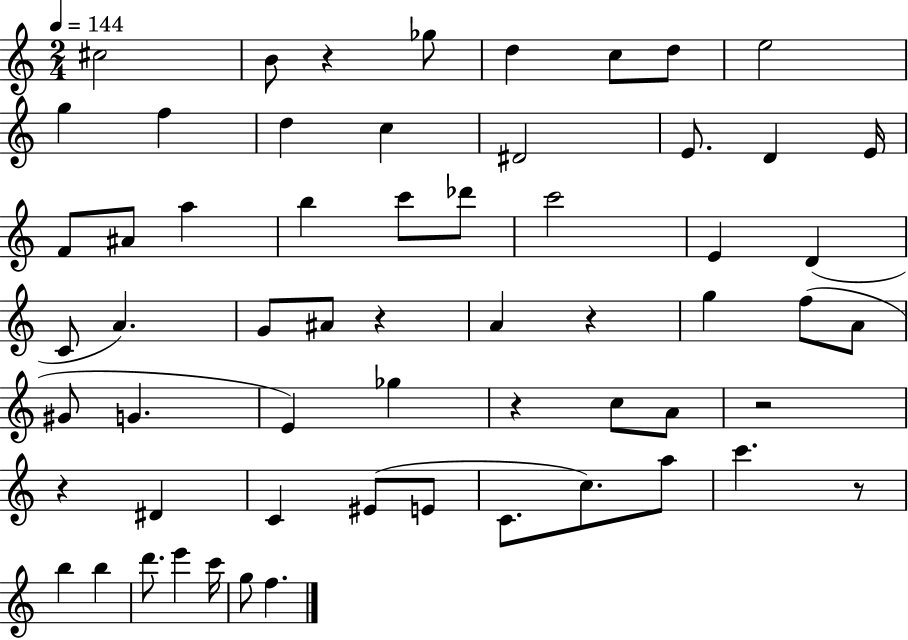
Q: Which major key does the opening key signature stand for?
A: C major